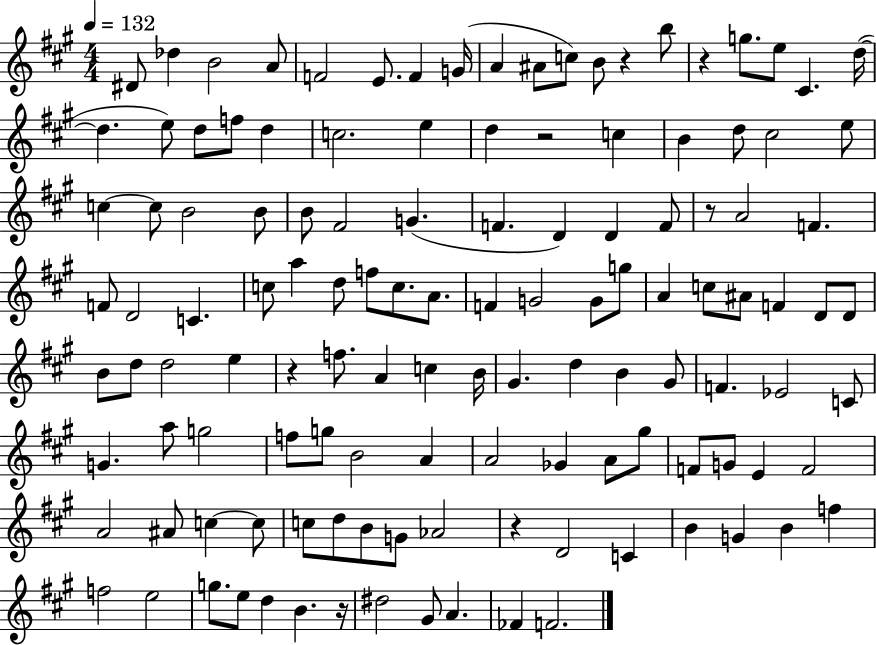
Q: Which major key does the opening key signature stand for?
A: A major